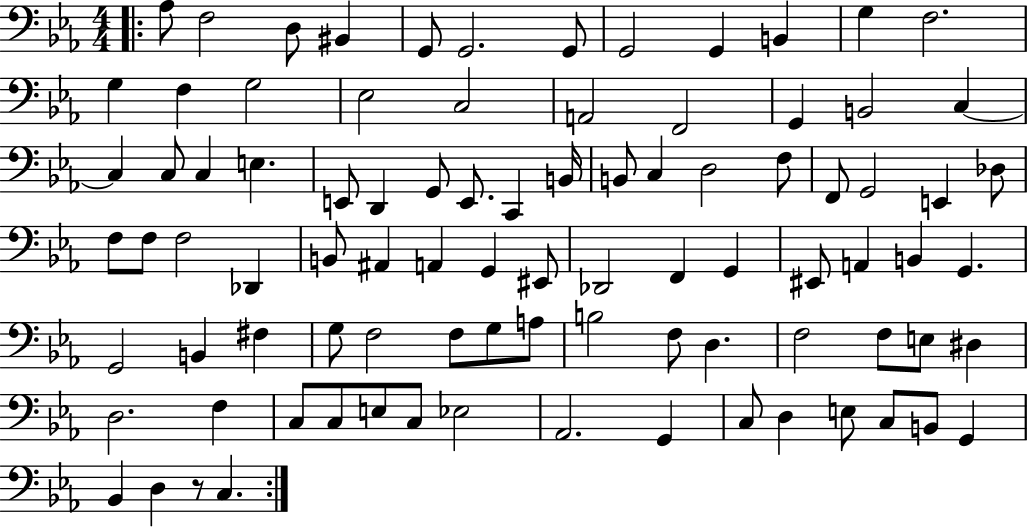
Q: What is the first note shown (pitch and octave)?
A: Ab3